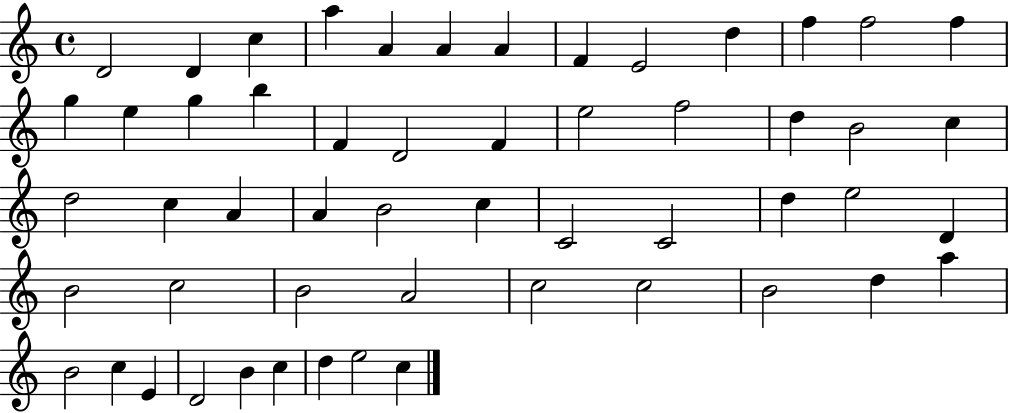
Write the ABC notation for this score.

X:1
T:
M:C
L:1/8
K:C
D4 D2 c2 | a2 A2 A2 A2 | F2 E4 d2 | f2 f4 f2 |
g2 e2 g2 b2 | F2 D4 F2 | e4 f4 | d2 B4 c2 |
d4 c2 A2 | A2 B4 c2 | C4 C4 | d2 e4 D2 |
B4 c4 | B4 A4 | c4 c4 | B4 d2 a2 |
B4 c2 E2 | D4 B2 c2 | d2 e4 c2 |]